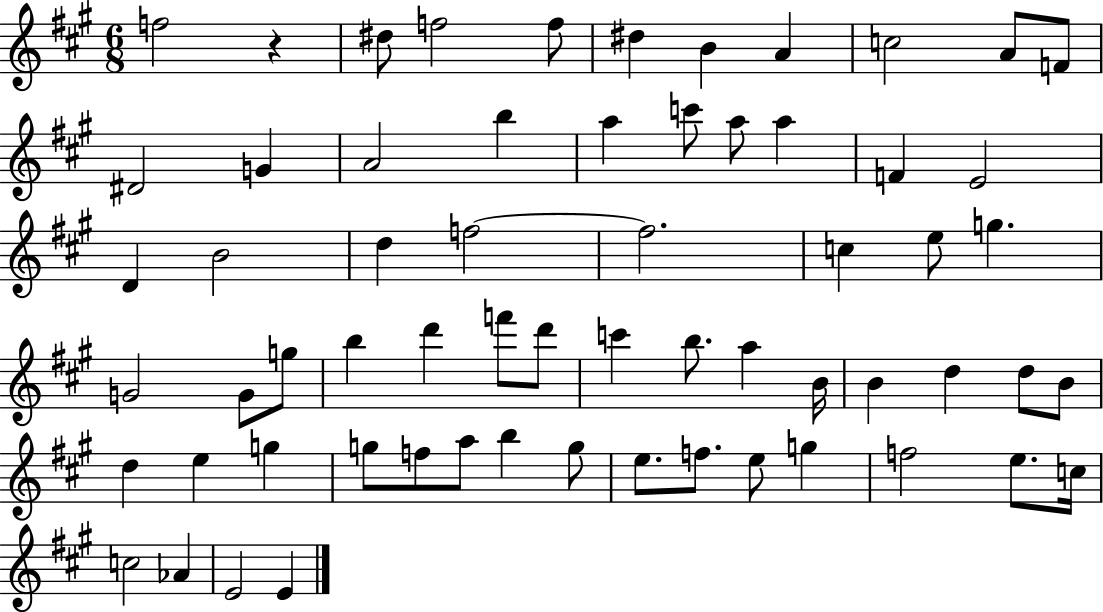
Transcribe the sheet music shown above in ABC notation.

X:1
T:
M:6/8
L:1/8
K:A
=f4 z2 | ^d =f4 =f | ^d2 B2 A2 | =c4 A =F |
^D4 =G2 | A4 b2 | a2 =c' a a2 | =F2 E4 |
D2 B4 | d2 =f4- | =f6 | =c2 e =g3 |
=G4 =G =g | b2 d'2 =f' d' | =c'2 b3/2 a2 B/2 | B2 d2 d B |
d2 e2 =g2 | =g =f a b2 =g | e3/2 =f3/2 e =g2 | =f4 e3/2 =c/2 |
=c4 _A2 | E4 E2 |]